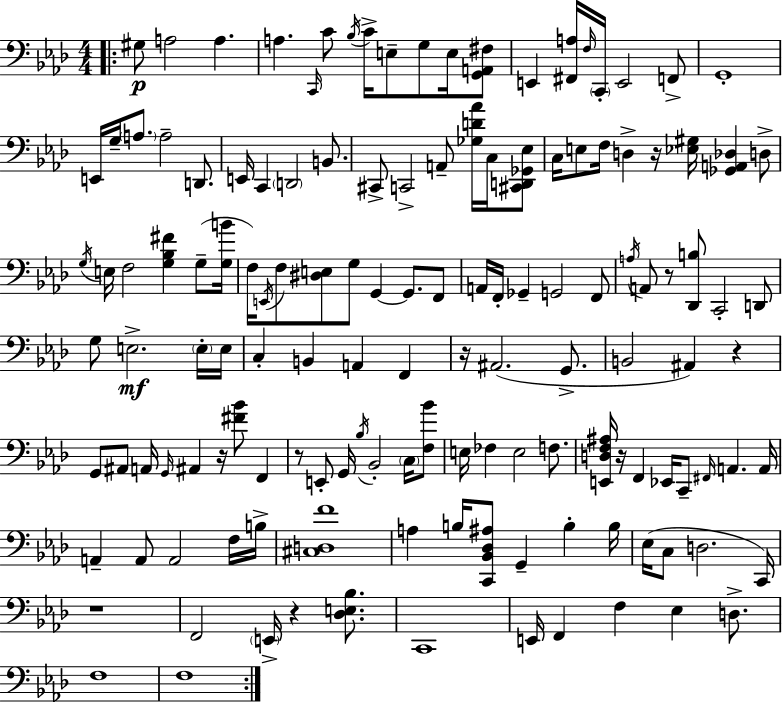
X:1
T:
M:4/4
L:1/8
K:Ab clef=bass
|: !p!^G, =A,4 =A,3 | =A,3 {C,,/2} C {/B,/2} !accent!C/2 !tenuto!=E, G, =E,/2 [G,,=A,,^F,] | =E,,2 [^F,,=A,]/2 {=F,/2} .C,,/2 =E,,4 !accent!=F,, | .G,,8 |
=E,,/2 !tenuto!G,/2 =A,3/2 !tenuto!=A,4 =D,,3/2 | =E,,/2 C,,2 =D,,4 =B,,3/2 | !accent!^C,, !accent!=C,,4 !tenuto!=A,, [_G,=D_A]/2 =C,/2 [^C,,=D,,_G,,E,] | C,/2 =E, F,/2 !accent!=D,2 z/2 [_E,^G,]/2 [_G,,=A,,_D,]2 !accent!=D, |
{/G,/2} =E,/2 F,4 [G,B,^F]2 (!tenuto!G, [G,=B]/2 | F,/2) {/=E,,/2} F, [^D,=E,] G, G,,2- G,,3/2 F,, | =A,,/2 .F,,/2 !tenuto!_G,,2 =G,,4 F,, | {/=A,/2} =A,, z [D,,=B,] .C,,4 =D,, |
G, !mf!!accent!=E,6 .=E,/2 =E,/2 | .C,2 =B,,2 =A,,2 F,,2 | z/2 (^A,,6 !accent!G,,3/2 | =B,,4 ^A,,2) z2 |
G,, ^A,, =A,,/2 {G,,/2} ^A,,2 z/2 [^FB] =F,,2 | z .=E,, G,,/2 {/B,/2} .B,,4 C,/2 [F,B] | =E,/2 _F,2 =E,4 =F,3/2 | [=E,,=D,F,^A,]/2 z/2 F,,2 _E,,/2 !tenuto!C,, {^F,,/2} =A,,3 =A,,/2 |
!tenuto!=A,,2 =A,, =A,,4 F,/2 !accent!=B,/2 | [^C,=D,F]8 | =A,2 =B,/2 [C,,_B,,D,^A,] !tenuto!G,,2 .=B,2 =B,/2 | (E,/2 C, =D,6 C,,/2) |
z8 | F,,4 !accent!=E,,/2 z2 [D,=E,B,]3/2 | C,,8 | =E,,/2 F,,2 F,2 _E,2 !accent!=D,3/2 |
F,8 | F,8 :|